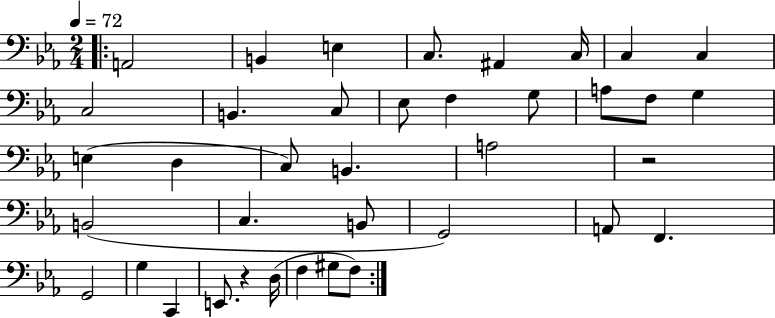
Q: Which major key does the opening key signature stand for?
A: Eb major